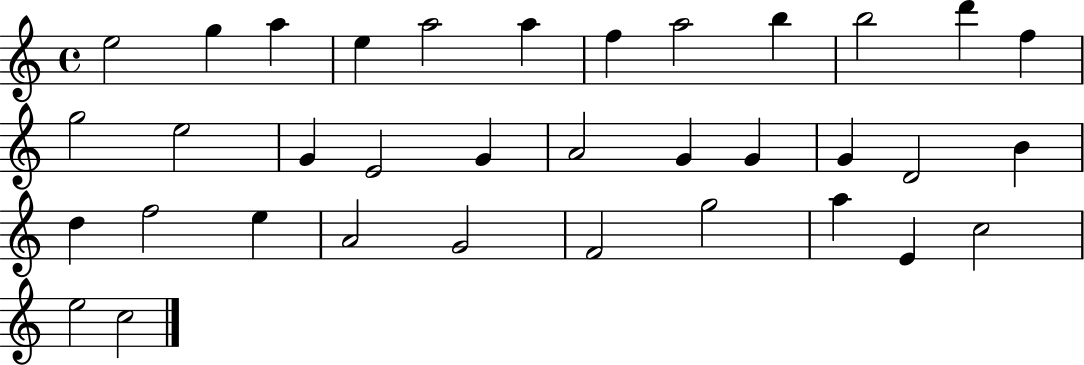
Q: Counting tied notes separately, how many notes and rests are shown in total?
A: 35